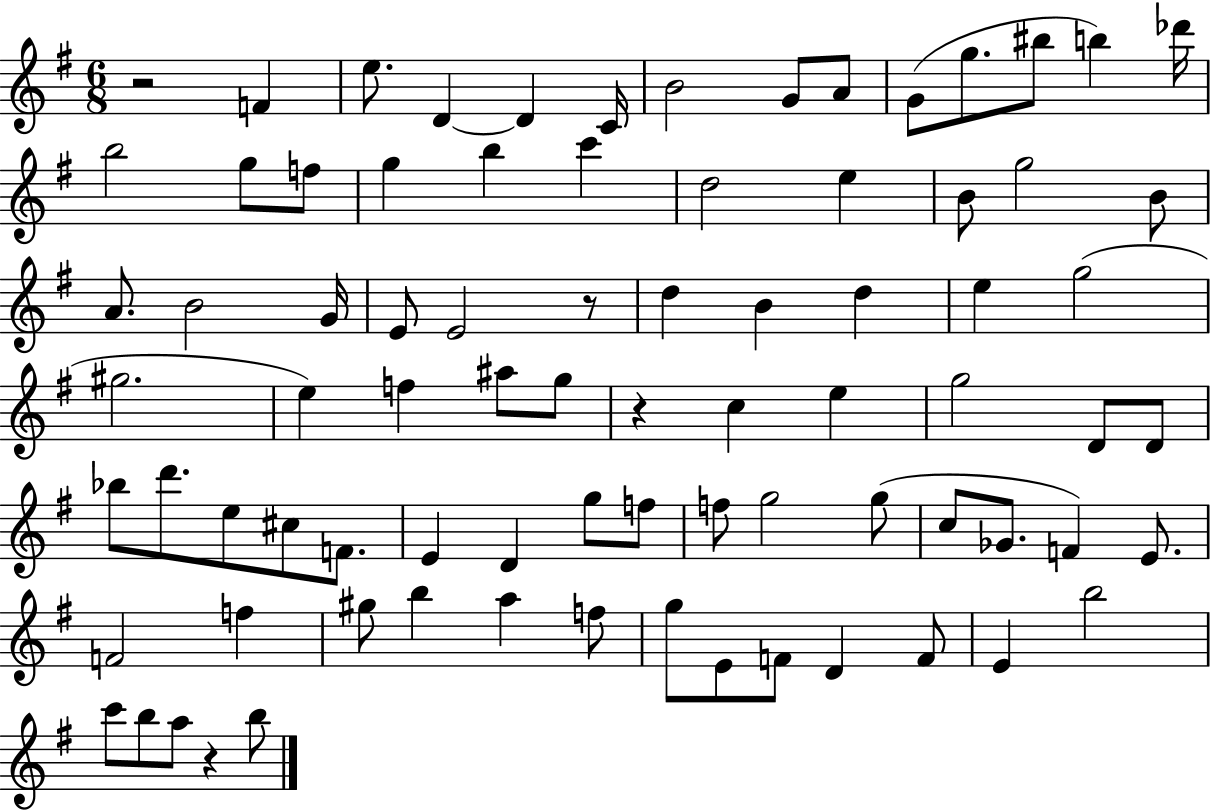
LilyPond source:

{
  \clef treble
  \numericTimeSignature
  \time 6/8
  \key g \major
  r2 f'4 | e''8. d'4~ d'4 c'16 | b'2 g'8 a'8 | g'8( g''8. bis''8 b''4) des'''16 | \break b''2 g''8 f''8 | g''4 b''4 c'''4 | d''2 e''4 | b'8 g''2 b'8 | \break a'8. b'2 g'16 | e'8 e'2 r8 | d''4 b'4 d''4 | e''4 g''2( | \break gis''2. | e''4) f''4 ais''8 g''8 | r4 c''4 e''4 | g''2 d'8 d'8 | \break bes''8 d'''8. e''8 cis''8 f'8. | e'4 d'4 g''8 f''8 | f''8 g''2 g''8( | c''8 ges'8. f'4) e'8. | \break f'2 f''4 | gis''8 b''4 a''4 f''8 | g''8 e'8 f'8 d'4 f'8 | e'4 b''2 | \break c'''8 b''8 a''8 r4 b''8 | \bar "|."
}